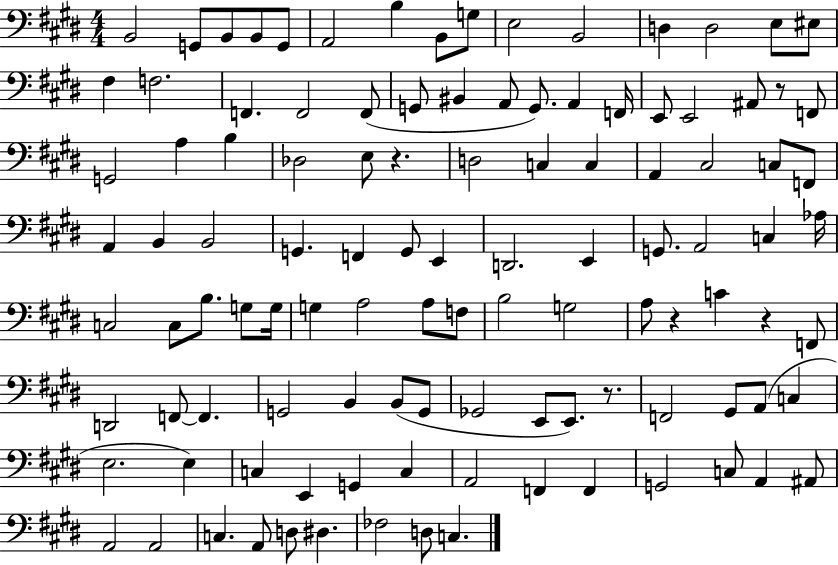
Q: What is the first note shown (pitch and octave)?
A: B2